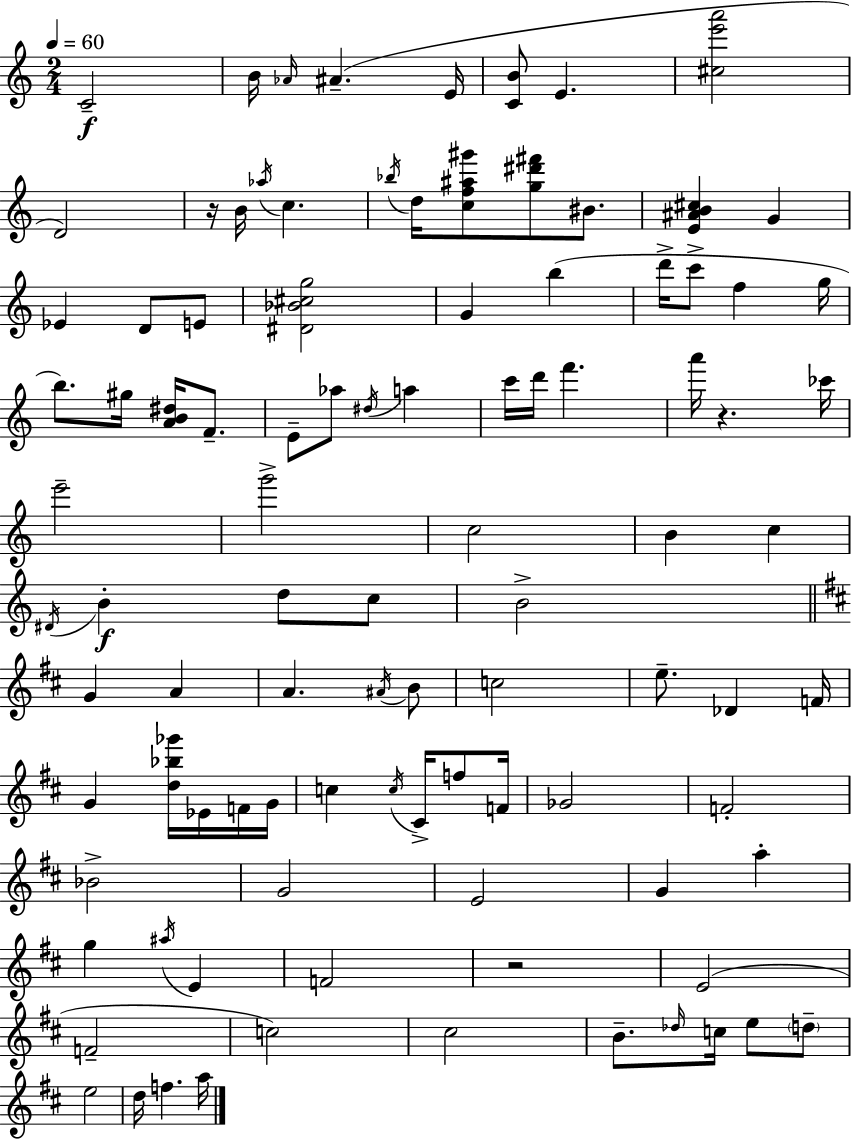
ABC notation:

X:1
T:
M:2/4
L:1/8
Q:1/4=60
K:Am
!f!!tenuto!C4 | B/2 {_A/2} (!tenuto!^A3 E/2 | [CB] E3 | [^ce'a']4 |
D4) | z/2 B/2 {/_a/2} c3 | {/_b/2} d/2 [cf^a^g'] [=g^d'^f'] ^B3/2 | [E^AB^c]2 G2 |
_E2 D =E | [^D_B^cg]4 | G2 (b2 | !accent!d'/2 !accent!c' f2 g/2 |
b3/2) ^g/2 [AB^d]/2 !tenuto!F3/2 | !tenuto!E _a {/^d/2} =a2 | c'/2 d'/2 f'3 | a'/2 z3 _c'/2 |
!tenuto!e'4 | !accent!g'4 | c4 | B2 c2 |
{/^D/2} !f!.B2 =d c | !accent!B4 ||
K:D
G2 A2 | A3 {/^A/2} B | =c4 | !tenuto!e3/2 _D2 =F/2 |
G2 [d_b_g']/2 _E/2 =F/2 =G/2 | =c2 {/=c/2} !accent!^C/2 =f =F/2 | _G4 | .=F4 |
!accent!_B4 | G4 | E4 | G2 .a2 |
g2 {/^a/2} E2 | =F4 | z4 | (E4 |
!tenuto!=F4 | =c4) | c4 | !tenuto!B3/2 {_d/2} =c/2 e !tenuto!=d |
e4 | d/2 =f3 a/2 |]